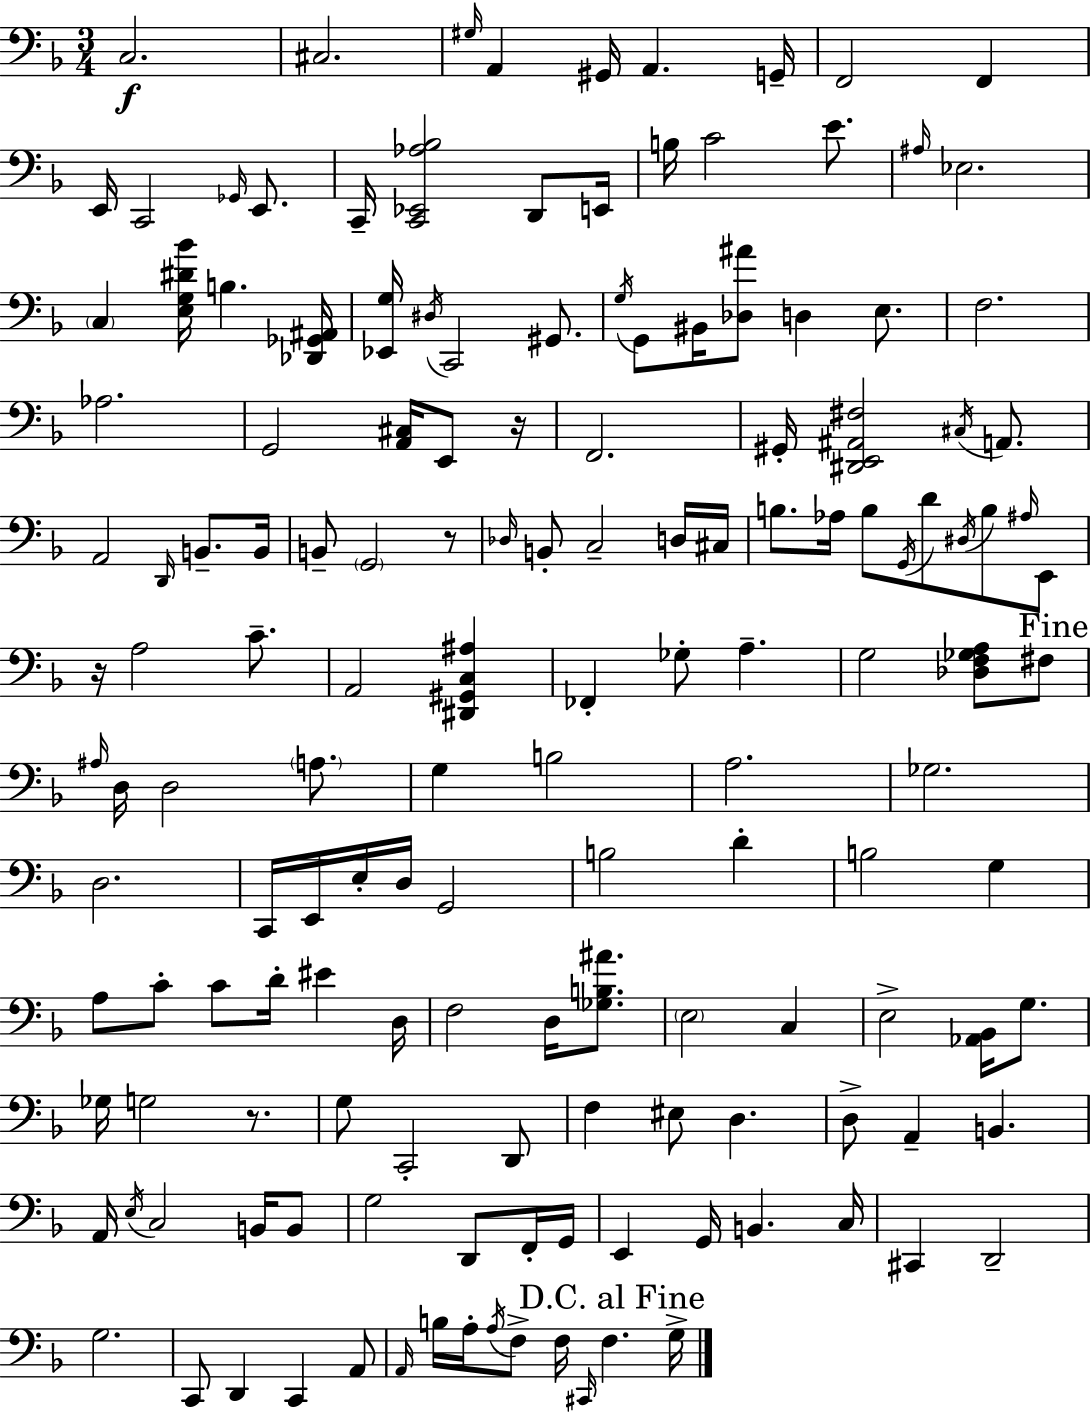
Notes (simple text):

C3/h. C#3/h. {G#3/s} A2/q G#2/s A2/q. G2/s F2/h F2/q E2/s C2/h {Gb2/s} E2/e. C2/s [C2,Eb2,Ab3,Bb3]/h D2/e E2/s B3/s C4/h E4/e. {A#3/s} Eb3/h. C3/q [E3,G3,D#4,Bb4]/s B3/q. [Db2,Gb2,A#2]/s [Eb2,G3]/s {D#3/s} C2/h G#2/e. {G3/s} G2/e B#2/s [Db3,A#4]/e D3/q E3/e. F3/h. Ab3/h. G2/h [A2,C#3]/s E2/e R/s F2/h. G#2/s [D#2,E2,A#2,F#3]/h {C#3/s} A2/e. A2/h {D2/s} B2/e. B2/s B2/e G2/h R/e {Db3/s} B2/e C3/h D3/s C#3/s B3/e. Ab3/s B3/e {G2/s} D4/e {D#3/s} B3/e {A#3/s} E2/e R/s A3/h C4/e. A2/h [D#2,G#2,C3,A#3]/q Fb2/q Gb3/e A3/q. G3/h [Db3,F3,Gb3,A3]/e F#3/e {A#3/s} D3/s D3/h A3/e. G3/q B3/h A3/h. Gb3/h. D3/h. C2/s E2/s E3/s D3/s G2/h B3/h D4/q B3/h G3/q A3/e C4/e C4/e D4/s E#4/q D3/s F3/h D3/s [Gb3,B3,A#4]/e. E3/h C3/q E3/h [Ab2,Bb2]/s G3/e. Gb3/s G3/h R/e. G3/e C2/h D2/e F3/q E#3/e D3/q. D3/e A2/q B2/q. A2/s {E3/s} C3/h B2/s B2/e G3/h D2/e F2/s G2/s E2/q G2/s B2/q. C3/s C#2/q D2/h G3/h. C2/e D2/q C2/q A2/e {A2/s} B3/s A3/s {A3/s} F3/e F3/s {C#2/s} F3/q. G3/s